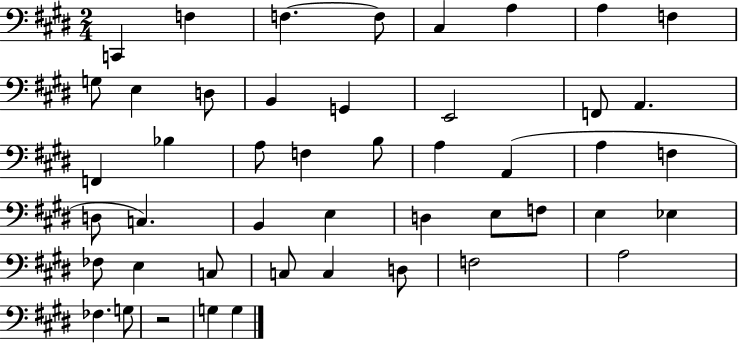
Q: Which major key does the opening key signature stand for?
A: E major